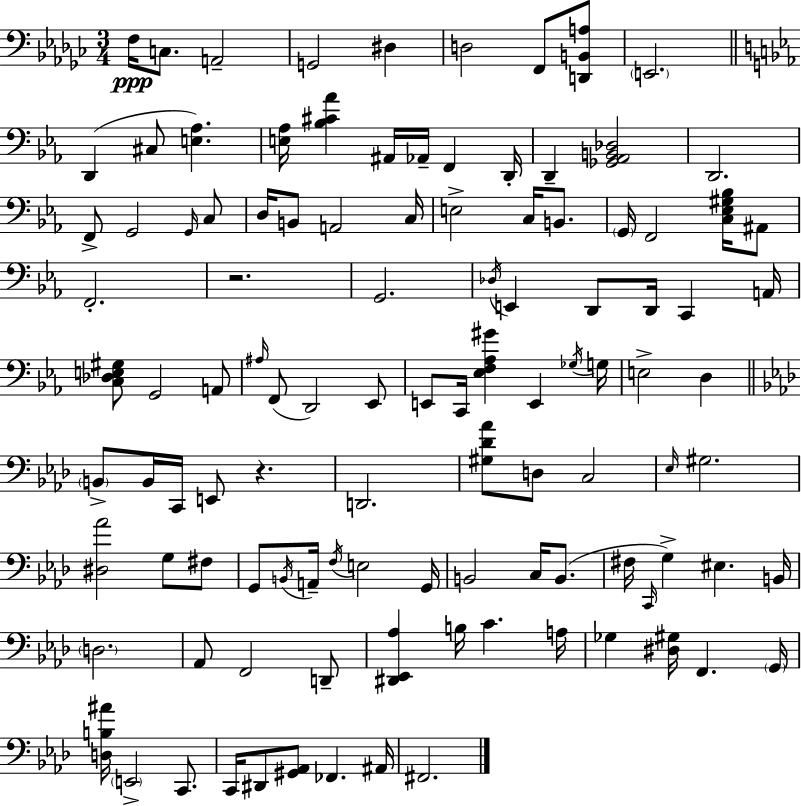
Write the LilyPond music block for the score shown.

{
  \clef bass
  \numericTimeSignature
  \time 3/4
  \key ees \minor
  f16\ppp c8. a,2-- | g,2 dis4 | d2 f,8 <d, b, a>8 | \parenthesize e,2. | \break \bar "||" \break \key ees \major d,4( cis8 <e aes>4.) | <e aes>16 <bes cis' aes'>4 ais,16 aes,16-- f,4 d,16-. | d,4-- <ges, aes, b, des>2 | d,2. | \break f,8-> g,2 \grace { g,16 } c8 | d16 b,8 a,2 c16 | e2-> c16 b,8. | \parenthesize g,16 f,2 <c ees gis bes>16 ais,8 | \break f,2.-. | r2. | g,2. | \acciaccatura { des16 } e,4 d,8 d,16 c,4 a,16 | \break <c des e gis>8 g,2 a,8 | \grace { ais16 }( f,8 d,2) ees,8 | e,8 c,16 <ees f aes gis'>4 e,4 \acciaccatura { ges16 } g16 | e2-> d4 | \break \bar "||" \break \key aes \major \parenthesize b,8-> b,16 c,16 e,8 r4. | d,2. | <gis des' aes'>8 d8 c2 | \grace { ees16 } gis2. | \break <dis aes'>2 g8 fis8 | g,8 \acciaccatura { b,16 } a,16-- \acciaccatura { f16 } e2 g,16 | b,2 c16 b,8.( | fis16 \grace { c,16 } g4->) eis4. b,16 | \break \parenthesize d2. | aes,8 f,2 d,8-- | <dis, ees, aes>4 b16 c'4. a16 | ges4 <dis gis>16 f,4. \parenthesize g,16 | \break <d b ais'>16 \parenthesize e,2-> c,8. | c,16 dis,8 <gis, aes,>8 fes,4. ais,16 | fis,2. | \bar "|."
}